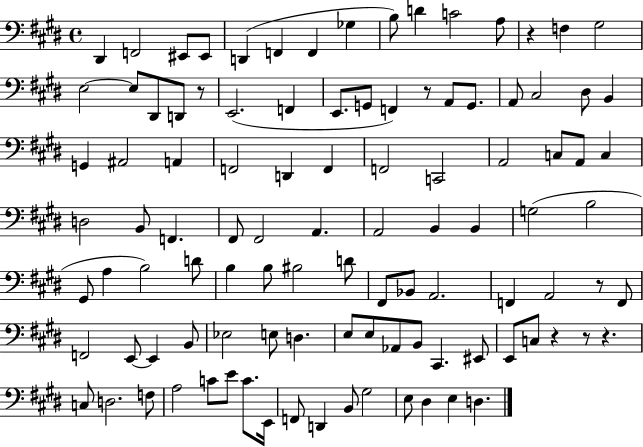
D#2/q F2/h E#2/e E#2/e D2/q F2/q F2/q Gb3/q B3/e D4/q C4/h A3/e R/q F3/q G#3/h E3/h E3/e D#2/e D2/e R/e E2/h. F2/q E2/e. G2/e F2/q R/e A2/e G2/e. A2/e C#3/h D#3/e B2/q G2/q A#2/h A2/q F2/h D2/q F2/q F2/h C2/h A2/h C3/e A2/e C3/q D3/h B2/e F2/q. F#2/e F#2/h A2/q. A2/h B2/q B2/q G3/h B3/h G#2/e A3/q B3/h D4/e B3/q B3/e B#3/h D4/e F#2/e Bb2/e A2/h. F2/q A2/h R/e F2/e F2/h E2/e E2/q B2/e Eb3/h E3/e D3/q. E3/e E3/e Ab2/e B2/e C#2/q. E#2/e E2/e C3/e R/q R/e R/q. C3/e D3/h. F3/e A3/h C4/e E4/e C4/e. E2/s F2/e D2/q B2/e G#3/h E3/e D#3/q E3/q D3/q.